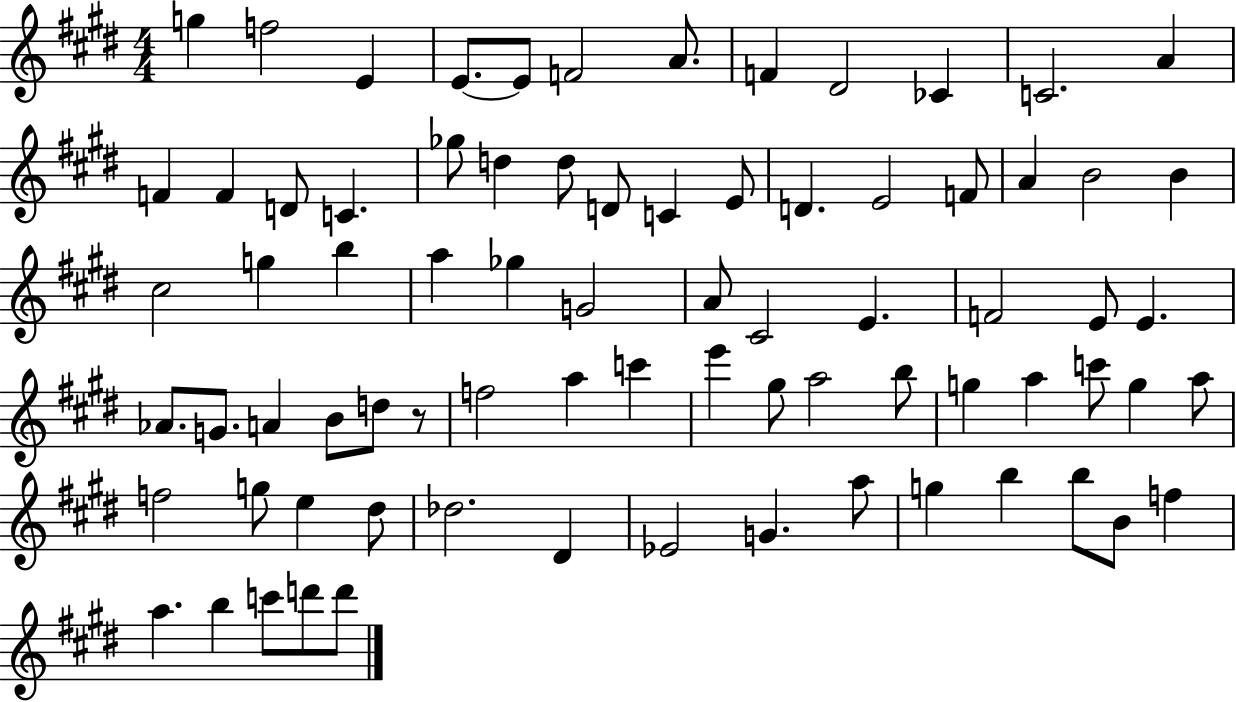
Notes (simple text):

G5/q F5/h E4/q E4/e. E4/e F4/h A4/e. F4/q D#4/h Cb4/q C4/h. A4/q F4/q F4/q D4/e C4/q. Gb5/e D5/q D5/e D4/e C4/q E4/e D4/q. E4/h F4/e A4/q B4/h B4/q C#5/h G5/q B5/q A5/q Gb5/q G4/h A4/e C#4/h E4/q. F4/h E4/e E4/q. Ab4/e. G4/e. A4/q B4/e D5/e R/e F5/h A5/q C6/q E6/q G#5/e A5/h B5/e G5/q A5/q C6/e G5/q A5/e F5/h G5/e E5/q D#5/e Db5/h. D#4/q Eb4/h G4/q. A5/e G5/q B5/q B5/e B4/e F5/q A5/q. B5/q C6/e D6/e D6/e